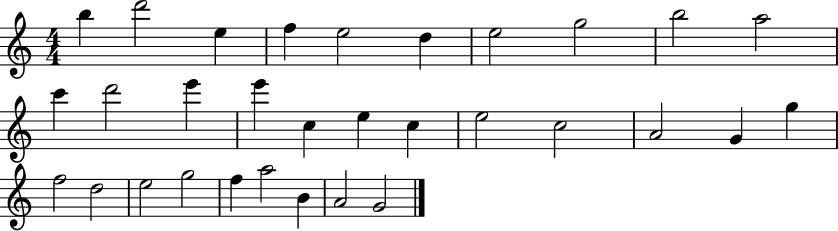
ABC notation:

X:1
T:
M:4/4
L:1/8
K:C
b2 d'4 e2 | f2 e4 d2 | e4 g4 | b4 a4 |
c'2 d'4 e'2 | e'2 c2 e2 c2 | e4 c4 | A4 G2 g2 |
f4 d4 | e4 g4 | f2 a4 B2 | A4 G4 |]